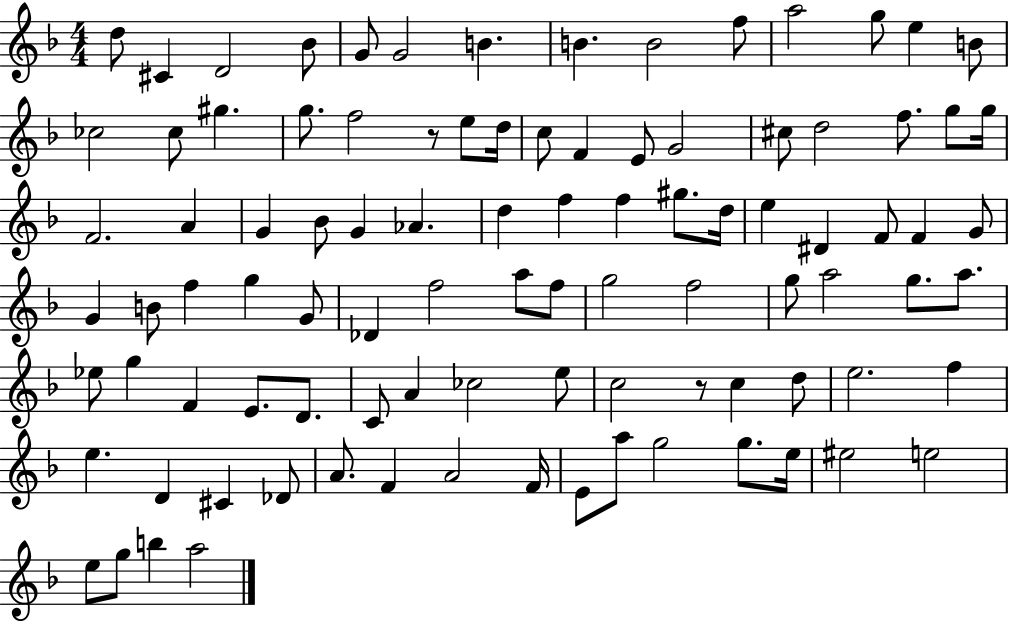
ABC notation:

X:1
T:
M:4/4
L:1/8
K:F
d ^C2 D4 B | G G4 =B3 | =B3 =B4 f | a4 g e2 =B |
_c4 _c ^g3 | g3/2 f4 z e d/2 | c F2 E G4 | ^c d4 f3/2 g g/2 |
F6 A2 | G2 B G2 _A3 | d2 f2 f2 ^g3/2 d/2 | e2 ^D2 F F2 G |
G2 =B f2 g2 G | _D2 f4 a f | g4 f4 | g a4 g3/2 a3/2 |
_e g2 F2 =E3/2 D3/2 | C A2 _c4 e | c4 z c2 d | e6 f2 |
e3 D2 ^C2 _D | A3/2 F2 A4 F/2 | E a g4 g3/2 e/2 | ^e4 =e4 |
e g =b2 a4 |]